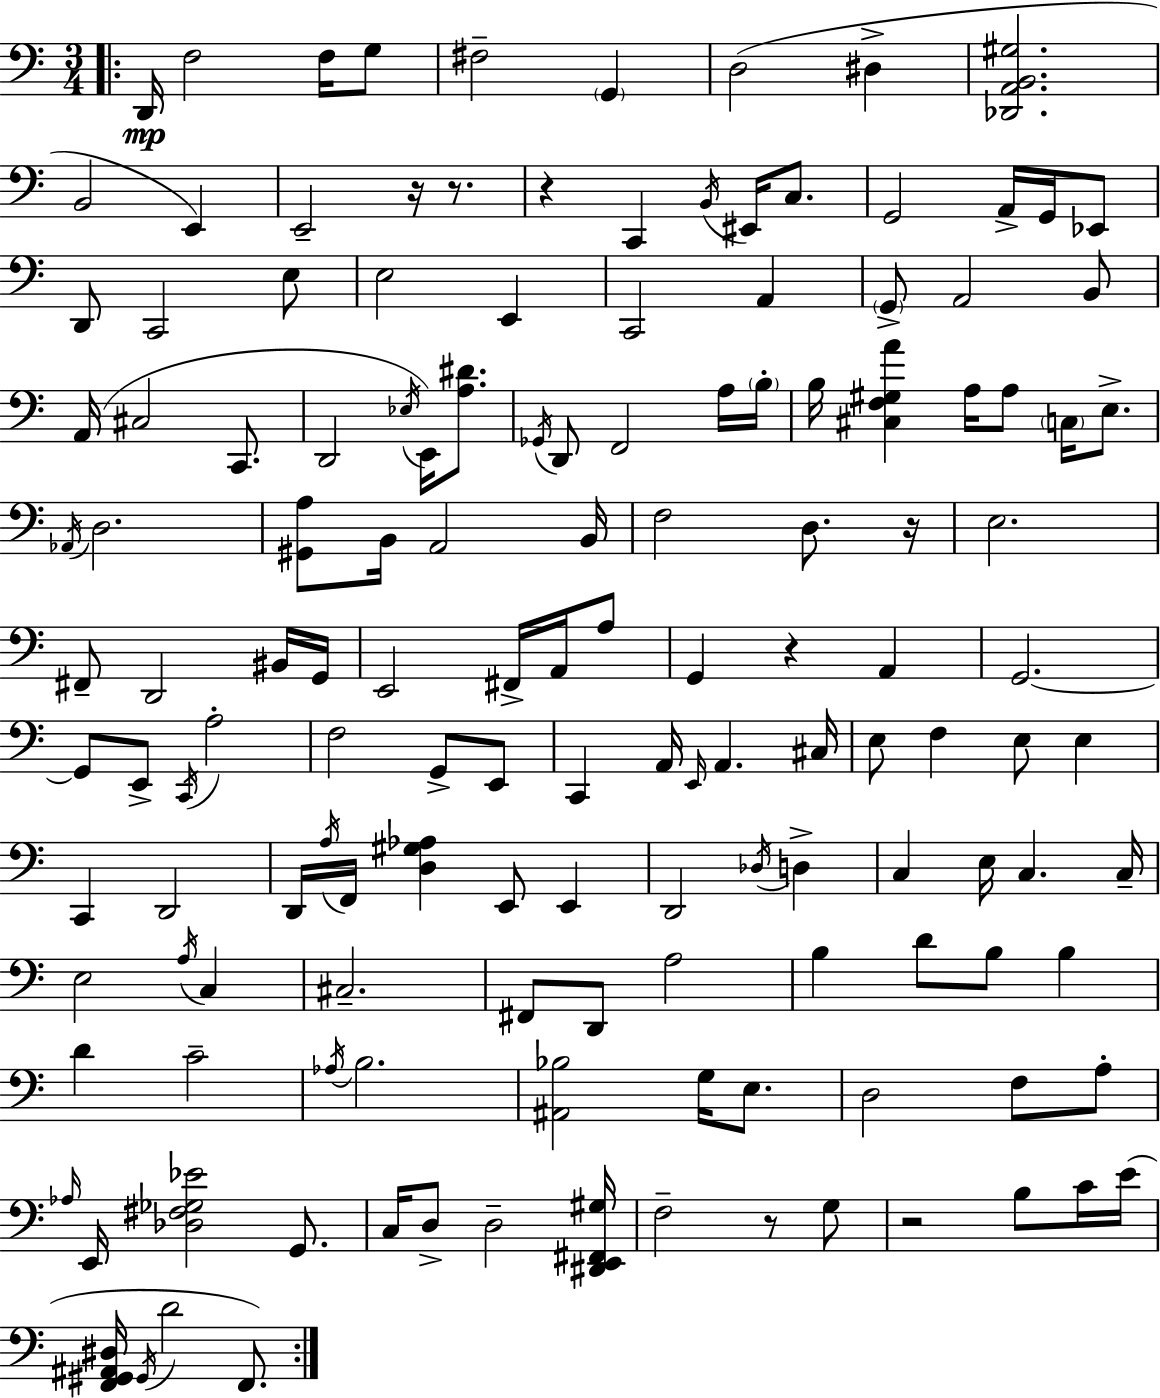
X:1
T:
M:3/4
L:1/8
K:Am clef=bass
|: !mp!D,,/2 F,4 F,/2 G, | !tenuto!^F,4 G,,2 | (D,4 !accent!^D,2 | [_D,,A,,B,,^G,]6 |
B,,4 E,,2) | !tenuto!E,,4 z/2 z3/2 | z2 C,,2 {/B,,/2} ^E,,/2 C,3/2 | G,,4 !accent!A,,/2 G,,/2 _E,, |
D,, C,,4 E, | E,4 E,,2 | C,,4 A,,2 | !accent!G,, A,,4 B,, |
(A,,/2 ^C,4 =C,,3/2 | D,,4 {/_E,/2} =E,,/2) [A,^D]3/2 | {/_G,,/2} D,, F,,4 A,/2 .B,/2 | B,/2 [^C,F,^G,A]2 A,/2 A, =C,/2 !accent!E,3/2 |
{/_A,,/2} D,6 | [^G,,A,] B,,/2 A,,4 B,,/2 | F,4 D,3/2 z/2 | E,6 |
!tenuto!^F,, D,,4 ^B,,/2 G,,/2 | E,,4 !accent!^F,,/2 A,,/2 A, | G,,2 z2 A,,2 | G,,6- |
G,, !accent!E,, {/C,,/2} .A,4 | F,4 !accent!G,, E,, | C,,2 A,,/2 {E,,/2} A,,3 ^C,/2 | E, F,2 E, E,2 |
C,,2 D,,4 | D,,/2 {/A,/2} F,,/2 [D,^G,_A,]2 E,, E,,2 | D,,4 {/_D,/2} !accent!=D,2 | C,2 E,/2 C,3 !tenuto!C,/2 |
E,4 {/A,/2} C,2 | !tenuto!^C,6 | ^F,, D,, A,4 | B,2 D B, B,2 |
D2 !tenuto!C4 | {/_A,/2} B,6 | [^A,,_B,]4 G,/2 E,3/2 | D,4 F, .A, |
{_A,/2} E,,/2 [_D,^F,_G,_E]4 =G,,3/2 | C,/2 !accent!D, !tenuto!D,4 [^D,,E,,^F,,^G,]/2 | !tenuto!F,4 z G, | z4 B, C/2 (E/2 |
[F,,^G,,^A,,^D,]/2 {/^G,,/2} =D4 F,,3/2) :|